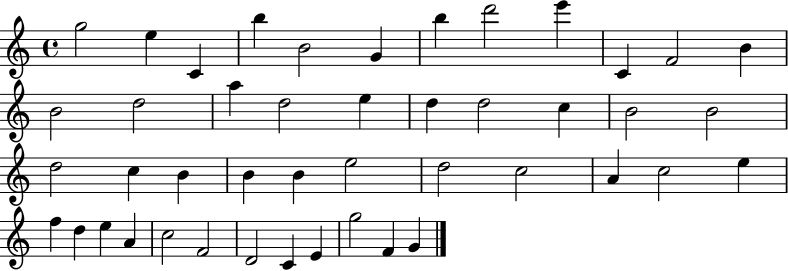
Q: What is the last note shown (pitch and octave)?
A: G4